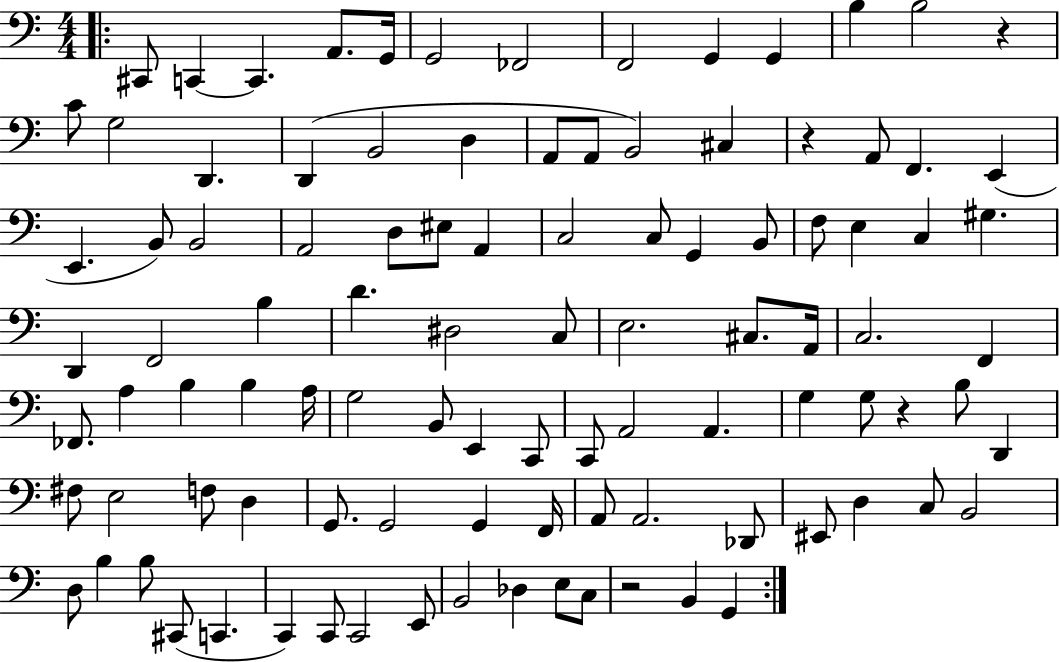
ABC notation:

X:1
T:
M:4/4
L:1/8
K:C clef=bass
|: ^C,, =C,,2- =C,,3 A,,3/2 G,,/2 | G,,4 _F,,4 | F,,4 G,,2 G,,2 | B,2 B,4 z2 |
C G,4 D,,3 | (D,,2 B,,4 D,2 | A,, A,, B,,4) ^C,2 | z2 A,, F,,3 (E,,2 |
E,,3 B,,) B,,4 | A,,4 D, ^E, A,,2 | C,4 C, G,,2 B,, | F, E,2 C,2 ^G,3 |
D,,2 F,,4 B,2 | D3 ^D,4 C, | E,6 ^C,3/2 A,,/2 | C,6 F,,2 |
_F,,3/2 A,2 B,2 B,2 A,/2 | G,4 B,, E,,2 C,, | C,, A,,4 A,,3 | G,2 G, z2 B, D,,2 |
^F, E,4 =F, D,2 | G,,3/2 G,,4 G,,2 F,,/2 | A,, A,,6 _D,, | ^E,, D,2 C, B,,4 |
D, B,2 B, (^C,, =C,,3 | C,,2) C,, C,,4 E,, | B,,4 _D,2 E, C, | z4 B,,2 G,,2 :|